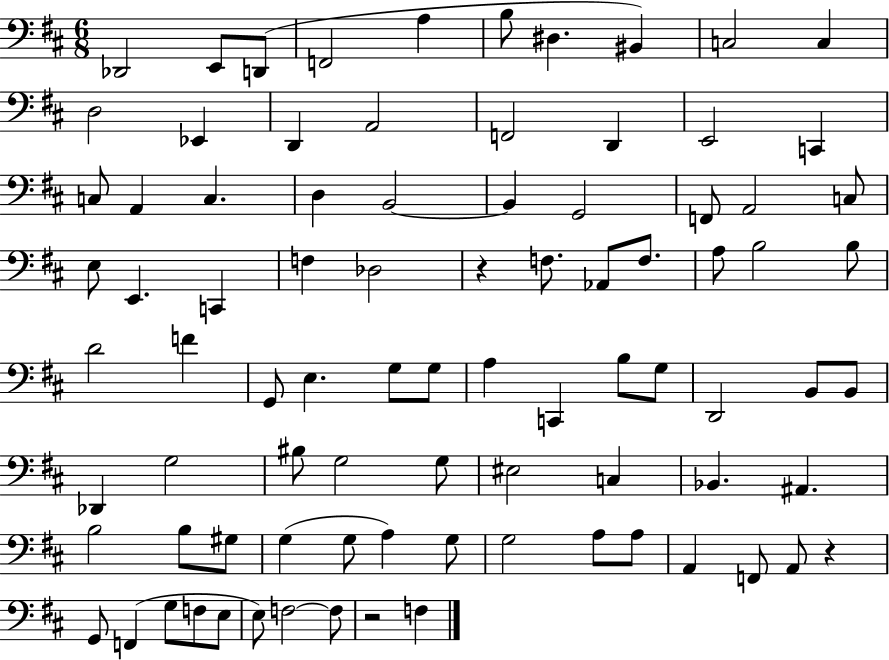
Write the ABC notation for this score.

X:1
T:
M:6/8
L:1/8
K:D clef=bass
_D,,4 E,, (=D,, | =F,,4 A,2 | B, ^D,3 ^B,,2) | =C,4 =C,2 |
D,4 _E,,2 | D,,2 A,,4 | =F,,4 D,,2 | E,,4 =C,,2 |
=C, A,,2 =C,3 | D,2 B,,4- | B,,2 G,,4 | =F,, A,,4 =C, |
E, E,,3 =C,,2 | =F,2 _D,4 | z2 =F,3/2 _A,, =F,3/2 | A, B,4 B, |
D4 =F2 | G,, E,3 G, G, | A,2 =C,,2 B, G, | D,,4 B,, B,, |
_D,,2 G,4 | ^B, G,4 G, | ^E,4 =C,2 | _B,,3 ^A,,3 |
B,4 B, ^G, | (G,2 G, A,2) G, | G,4 A, A, | A,,2 =F,, A,, z2 |
G,, (=F,,2 G, =F, E, | E,) =F,4- =F, | z4 =F,2 |]